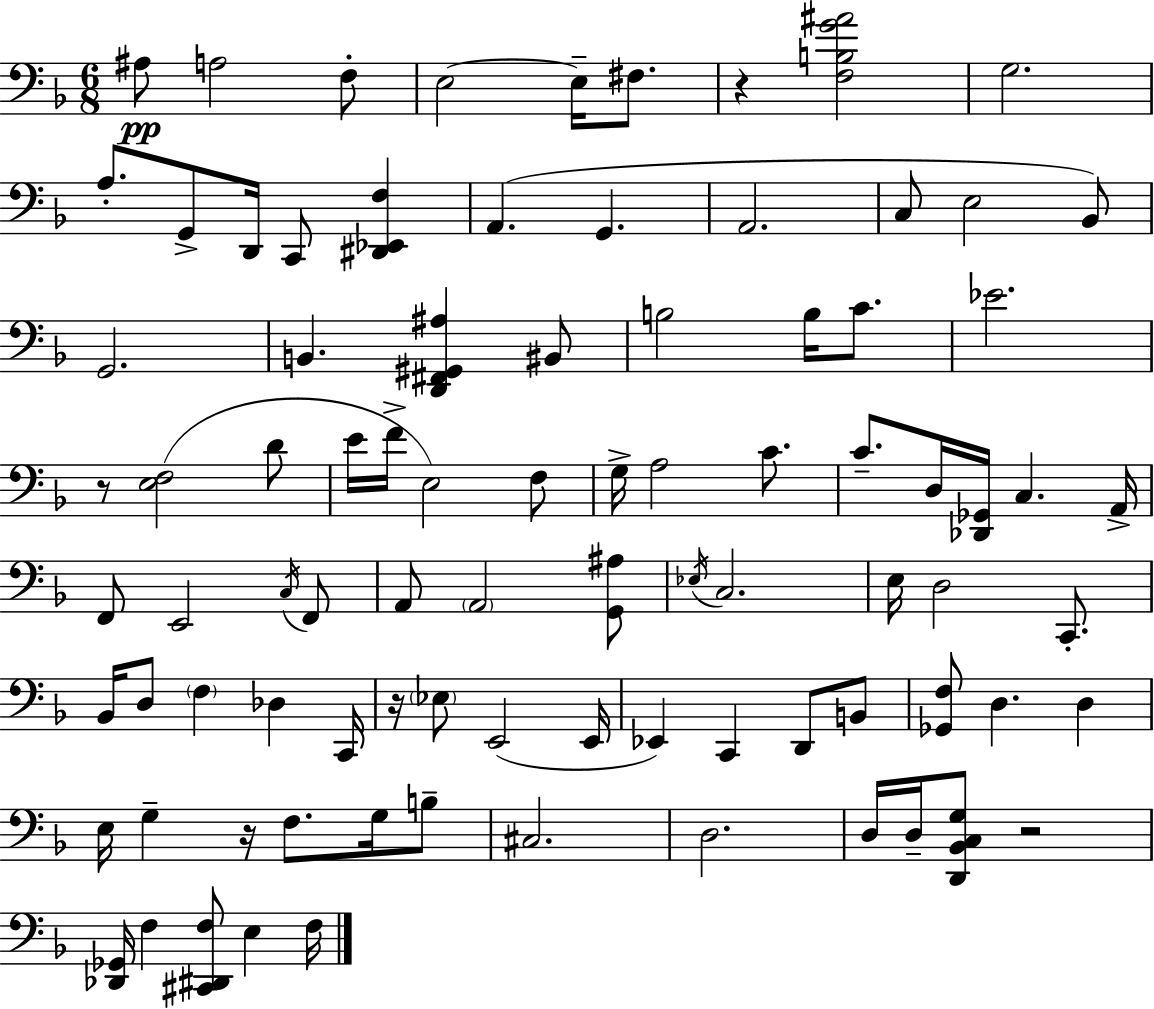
A#3/e A3/h F3/e E3/h E3/s F#3/e. R/q [F3,B3,G4,A#4]/h G3/h. A3/e. G2/e D2/s C2/e [D#2,Eb2,F3]/q A2/q. G2/q. A2/h. C3/e E3/h Bb2/e G2/h. B2/q. [D2,F#2,G#2,A#3]/q B#2/e B3/h B3/s C4/e. Eb4/h. R/e [E3,F3]/h D4/e E4/s F4/s E3/h F3/e G3/s A3/h C4/e. C4/e. D3/s [Db2,Gb2]/s C3/q. A2/s F2/e E2/h {C3/s} F2/e A2/e A2/h [G2,A#3]/e {Eb3/s} C3/h. E3/s D3/h C2/e. Bb2/s D3/e F3/q Db3/q C2/s R/s Eb3/e E2/h E2/s Eb2/q C2/q D2/e B2/e [Gb2,F3]/e D3/q. D3/q E3/s G3/q R/s F3/e. G3/s B3/e C#3/h. D3/h. D3/s D3/s [D2,Bb2,C3,G3]/e R/h [Db2,Gb2]/s F3/q [C#2,D#2,F3]/e E3/q F3/s